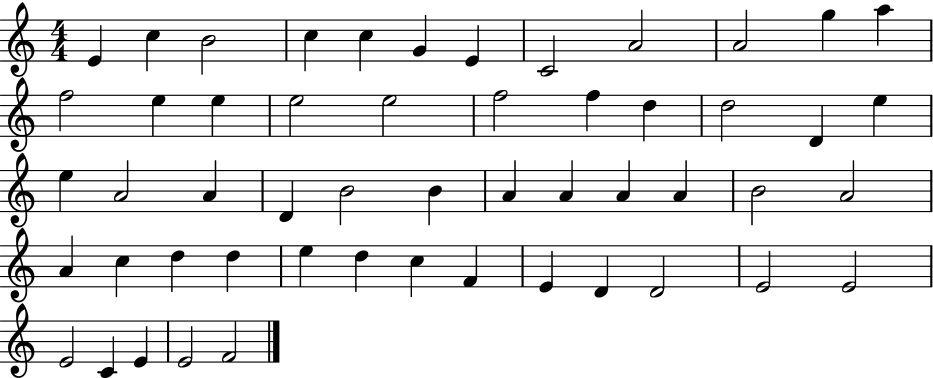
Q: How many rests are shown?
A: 0